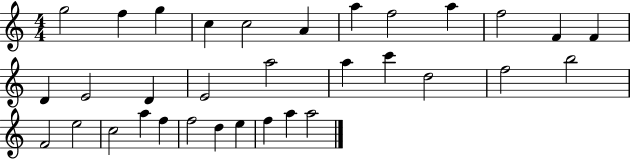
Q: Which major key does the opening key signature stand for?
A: C major